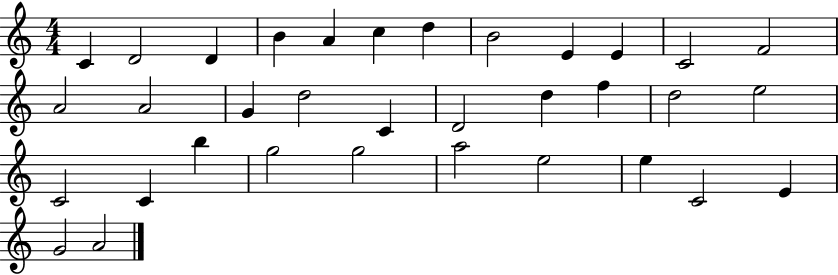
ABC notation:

X:1
T:
M:4/4
L:1/8
K:C
C2 D4 D2 | B2 A2 c2 d2 | B4 E2 E2 | C4 F4 |
A4 A4 | G2 d4 C2 | D4 d2 f2 | d4 e4 |
C4 C2 b2 | g4 g4 | a4 e4 | e2 C4 E2 |
G4 A4 |]